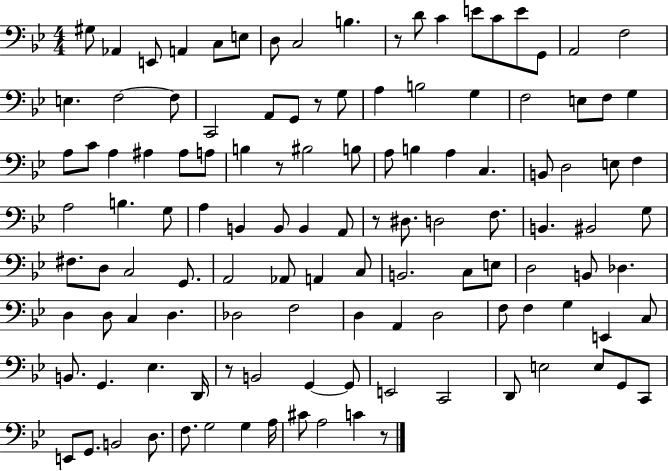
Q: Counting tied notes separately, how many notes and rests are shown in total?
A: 121